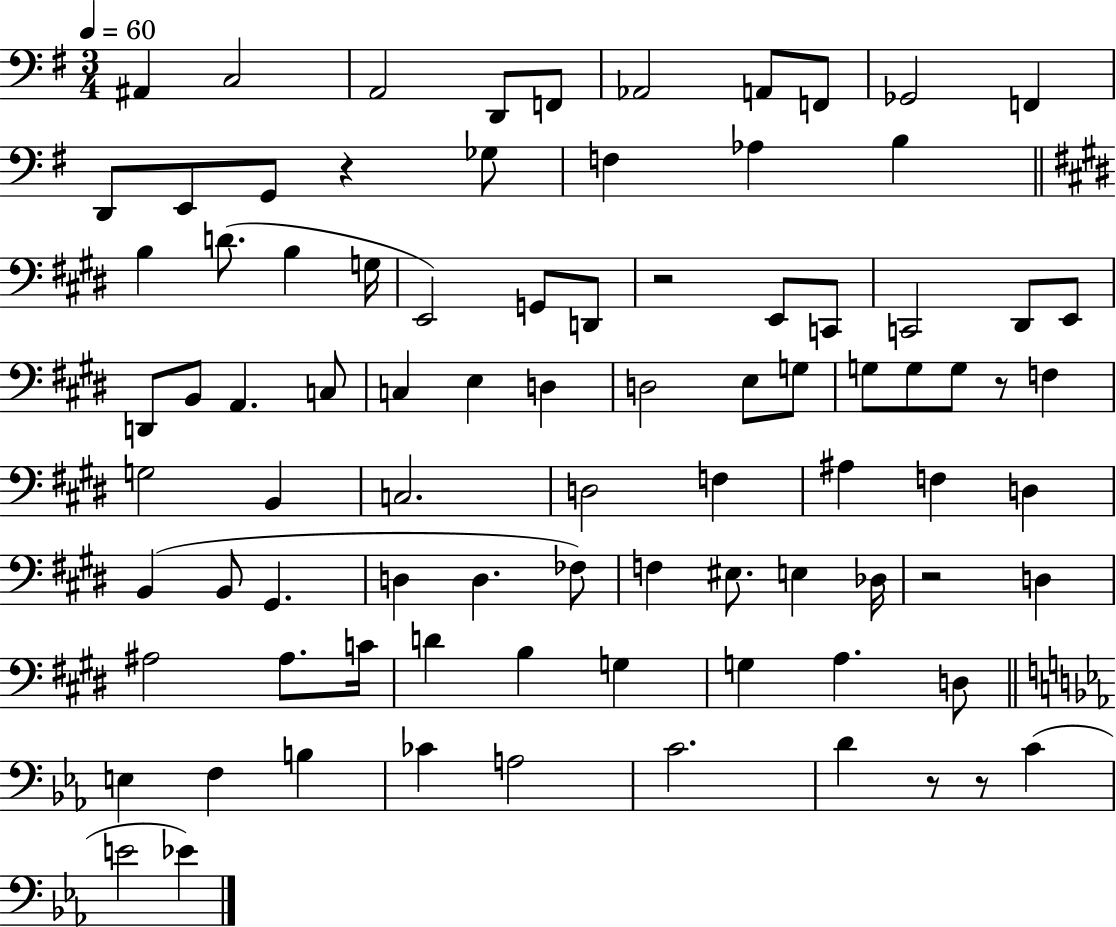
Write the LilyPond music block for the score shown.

{
  \clef bass
  \numericTimeSignature
  \time 3/4
  \key g \major
  \tempo 4 = 60
  ais,4 c2 | a,2 d,8 f,8 | aes,2 a,8 f,8 | ges,2 f,4 | \break d,8 e,8 g,8 r4 ges8 | f4 aes4 b4 | \bar "||" \break \key e \major b4 d'8.( b4 g16 | e,2) g,8 d,8 | r2 e,8 c,8 | c,2 dis,8 e,8 | \break d,8 b,8 a,4. c8 | c4 e4 d4 | d2 e8 g8 | g8 g8 g8 r8 f4 | \break g2 b,4 | c2. | d2 f4 | ais4 f4 d4 | \break b,4( b,8 gis,4. | d4 d4. fes8) | f4 eis8. e4 des16 | r2 d4 | \break ais2 ais8. c'16 | d'4 b4 g4 | g4 a4. d8 | \bar "||" \break \key ees \major e4 f4 b4 | ces'4 a2 | c'2. | d'4 r8 r8 c'4( | \break e'2 ees'4) | \bar "|."
}